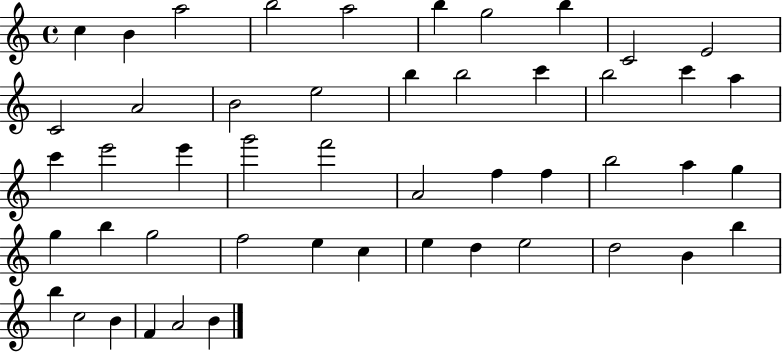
X:1
T:
M:C
L:1/8
K:C
c2 B2 a4 | b4 a4 | b2 g4 b2 | C4 E4 |
C4 A4 | B4 e4 | b2 b4 c'2 | b4 c'2 a2 |
c'2 e'4 e'2 | g'4 f'4 | A4 f2 f2 | b4 a2 g2 |
g2 b2 g4 | f4 e2 c2 | e2 d2 e4 | d4 B2 b2 |
b2 c4 B2 | F2 A4 B2 |]